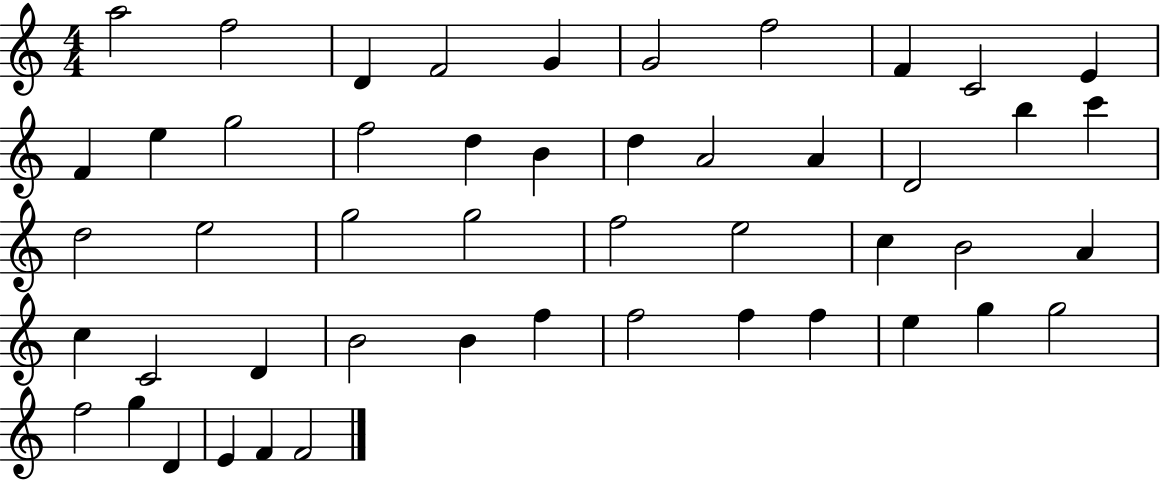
{
  \clef treble
  \numericTimeSignature
  \time 4/4
  \key c \major
  a''2 f''2 | d'4 f'2 g'4 | g'2 f''2 | f'4 c'2 e'4 | \break f'4 e''4 g''2 | f''2 d''4 b'4 | d''4 a'2 a'4 | d'2 b''4 c'''4 | \break d''2 e''2 | g''2 g''2 | f''2 e''2 | c''4 b'2 a'4 | \break c''4 c'2 d'4 | b'2 b'4 f''4 | f''2 f''4 f''4 | e''4 g''4 g''2 | \break f''2 g''4 d'4 | e'4 f'4 f'2 | \bar "|."
}